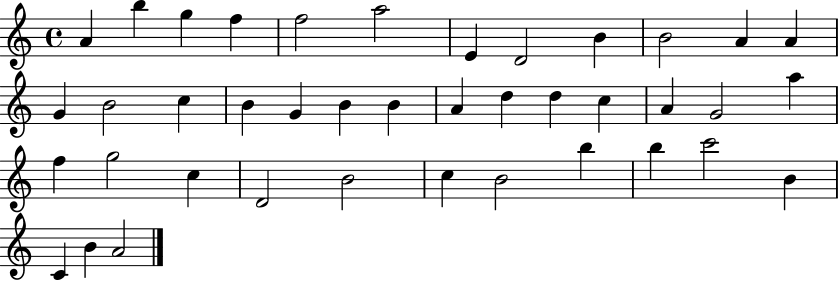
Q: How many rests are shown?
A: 0